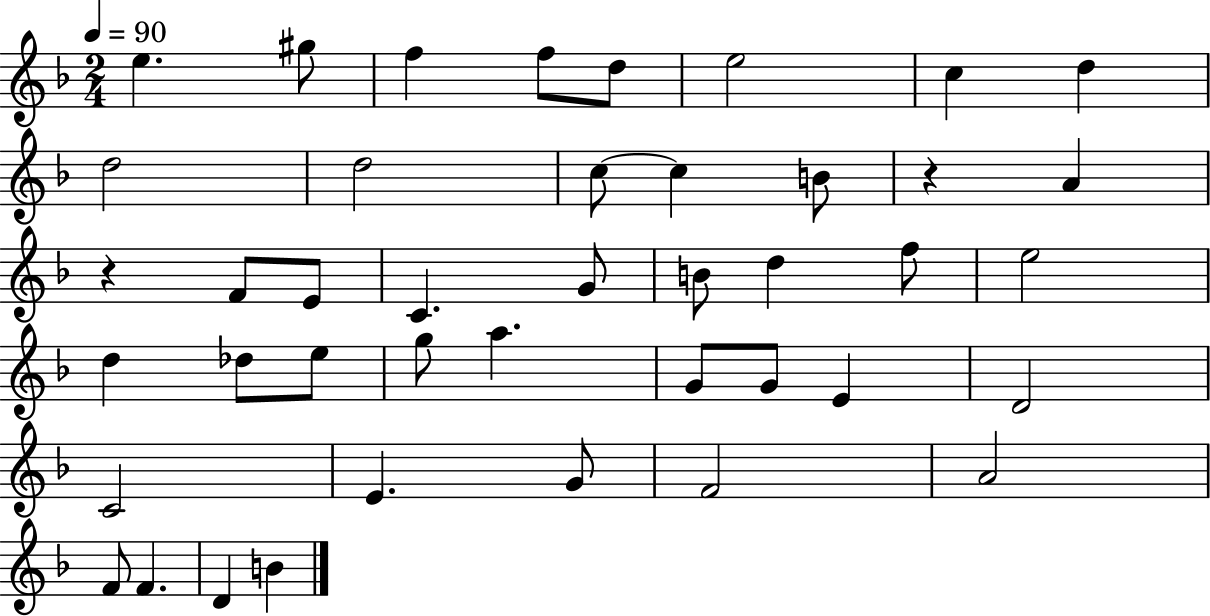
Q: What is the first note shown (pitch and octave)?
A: E5